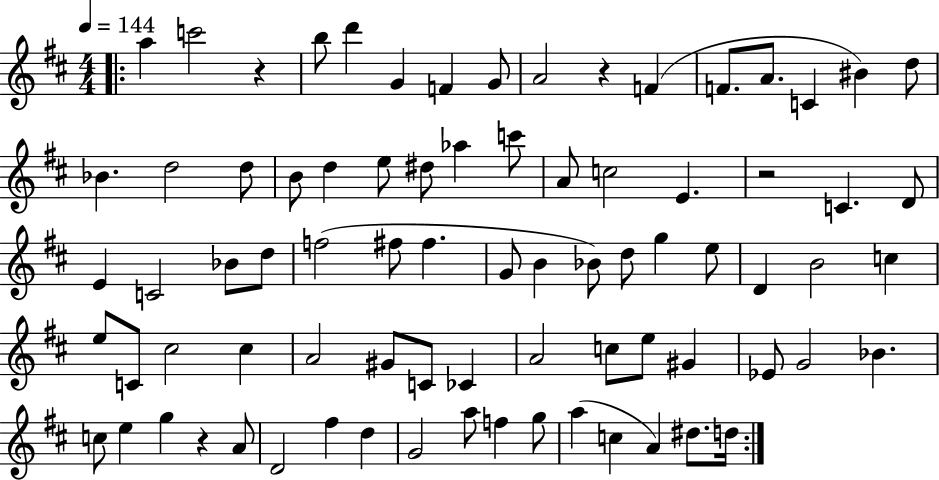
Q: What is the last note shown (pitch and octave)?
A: D5